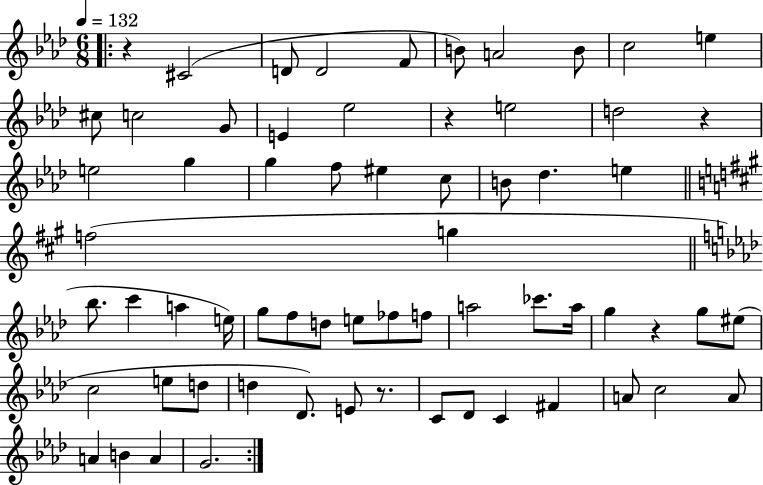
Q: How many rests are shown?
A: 5